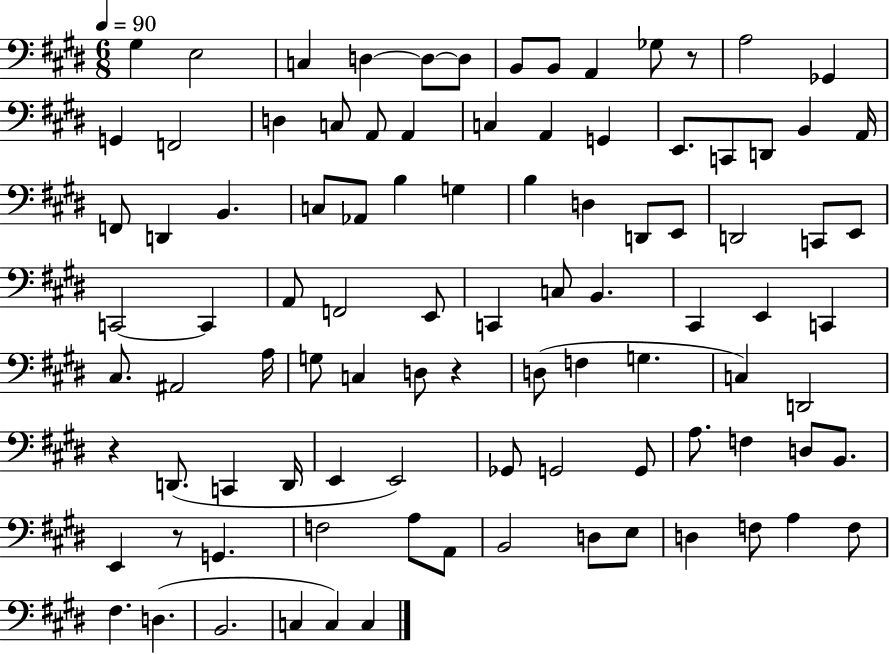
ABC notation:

X:1
T:
M:6/8
L:1/8
Q:1/4=90
K:E clef=bass
G,2 E,4 | =C,2 =D,2- =D,- =D, | B,, B,, A,,2 _G, z | A,4 _G,,2 |
=G,,2 =F,,4 | =D,2 =C, A,, A,,2 | =C,2 A,,2 =G,,2 | E,,3/2 =C,, =D,, B,,2 A,,/2 |
=F,, =D,,2 B,,3 | =C, _A,, B,2 =G,2 | B,2 =D,2 =D,, E,, | =D,,4 =C,, E,, |
=C,,4- =C,,2 | A,, =F,,4 E,, | =C,,2 =C, B,,3 | C,,2 E,,2 =C,,2 |
C,3/2 ^A,,4 =A,/2 | =G, =C,2 =D, z2 | (=D, =F,2 =G,3 | =C,2) =D,,4 |
z2 (=D,,3/2 =C,,2 =D,,/2 | E,,2 E,,4) | _G,, =G,,4 =G,, | A,3/2 =F,2 =D, B,,3/2 |
E,,2 z =G,,3 | =F,4 A, A,, | B,,4 =D, E, | =D,2 =F, A,2 =F, |
F,3 (=D,3 | B,,6 | =C,2 =C,2) =C,2 |]